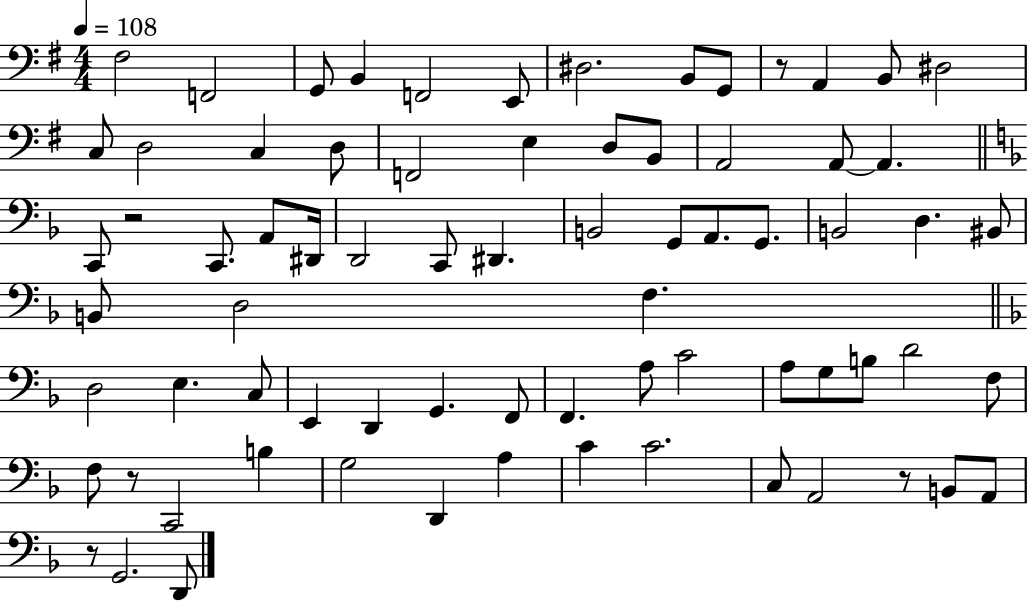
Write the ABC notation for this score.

X:1
T:
M:4/4
L:1/8
Q:1/4=108
K:G clef=bass
F,4 =F,,4 | G,, B,,2 =F,,4 E,, | ^D,6 B,, G,, | z A,,2 B,, ^D,4 |
C, D,4 C,2 D, | =F,,4 E,2 D, B,, | A,,4 A,,- A,,3 ||
K:F clef=bass
C,, z4 C,,3/2 A,, ^D,,/2 | D,,4 C,, ^D,,3 | =B,,4 G,, A,,3/2 G,,3/2 | =B,,4 D,3 ^B,, |
=B,, D,4 F,3 ||
K:F clef=bass
D,4 E,3 C, | E,,2 D,,2 G,,3 F,, | F,,3 A, C4 | A, G, =B, D4 F, |
F, z C,,4 =B,2 | G,4 D,,2 A,2 | C2 C6 | C, A,,4 z =B,, A,, |
z G,,6 D,, |]